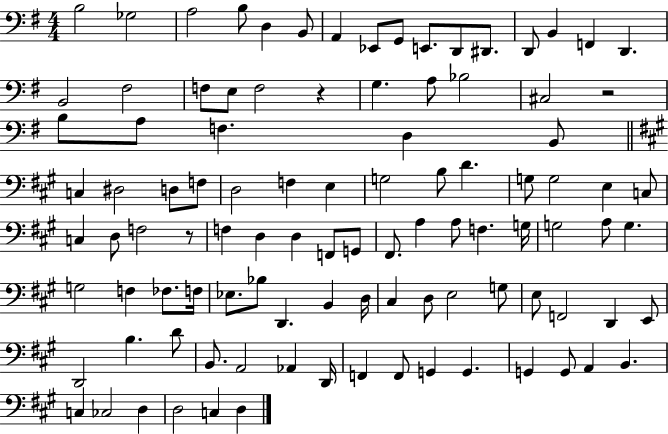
B3/h Gb3/h A3/h B3/e D3/q B2/e A2/q Eb2/e G2/e E2/e. D2/e D#2/e. D2/e B2/q F2/q D2/q. B2/h F#3/h F3/e E3/e F3/h R/q G3/q. A3/e Bb3/h C#3/h R/h B3/e A3/e F3/q. D3/q B2/e C3/q D#3/h D3/e F3/e D3/h F3/q E3/q G3/h B3/e D4/q. G3/e G3/h E3/q C3/e C3/q D3/e F3/h R/e F3/q D3/q D3/q F2/e G2/e F#2/e. A3/q A3/e F3/q. G3/s G3/h A3/e G3/q. G3/h F3/q Fb3/e. F3/s Eb3/e. Bb3/e D2/q. B2/q D3/s C#3/q D3/e E3/h G3/e E3/e F2/h D2/q E2/e D2/h B3/q. D4/e B2/e. A2/h Ab2/q D2/s F2/q F2/e G2/q G2/q. G2/q G2/e A2/q B2/q. C3/q Cb3/h D3/q D3/h C3/q D3/q